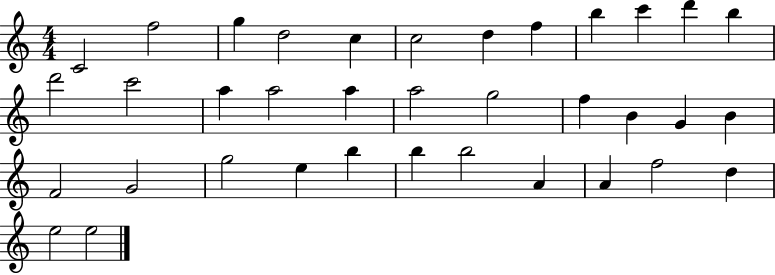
X:1
T:
M:4/4
L:1/8
K:C
C4 f4 | g2 d4 c2 | c4 d2 f2 | b2 c'2 d'2 b2 |
d'4 c'4 | a2 a4 a2 | a4 g4 | f2 B2 G2 B2 |
F4 G4 | g4 e2 b2 | b2 b4 A2 | A2 f4 d2 |
e4 e4 |]